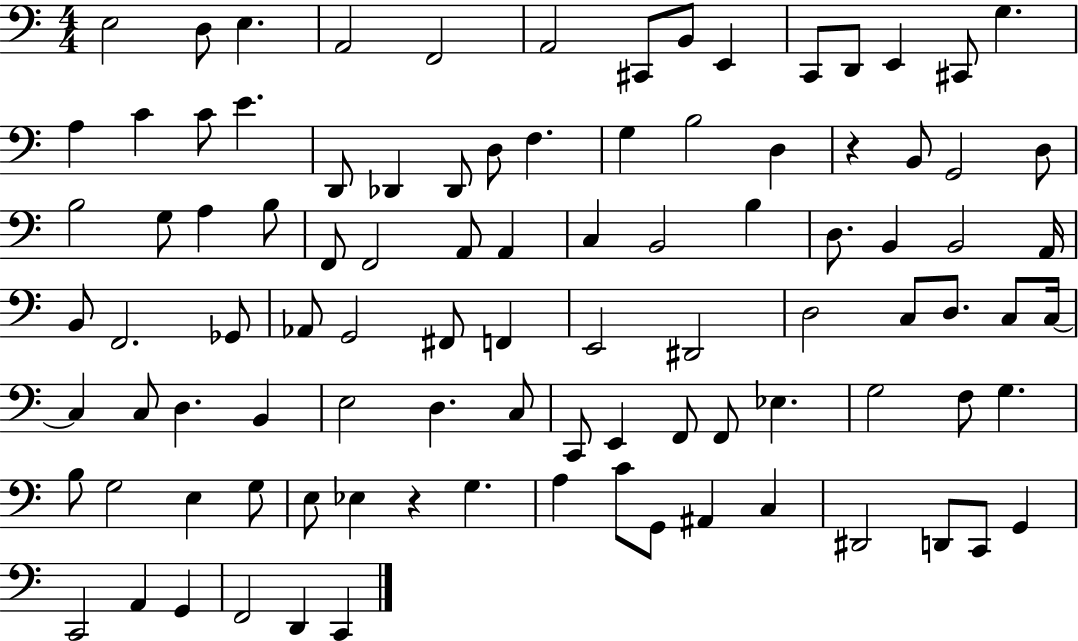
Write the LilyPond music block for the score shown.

{
  \clef bass
  \numericTimeSignature
  \time 4/4
  \key c \major
  e2 d8 e4. | a,2 f,2 | a,2 cis,8 b,8 e,4 | c,8 d,8 e,4 cis,8 g4. | \break a4 c'4 c'8 e'4. | d,8 des,4 des,8 d8 f4. | g4 b2 d4 | r4 b,8 g,2 d8 | \break b2 g8 a4 b8 | f,8 f,2 a,8 a,4 | c4 b,2 b4 | d8. b,4 b,2 a,16 | \break b,8 f,2. ges,8 | aes,8 g,2 fis,8 f,4 | e,2 dis,2 | d2 c8 d8. c8 c16~ | \break c4 c8 d4. b,4 | e2 d4. c8 | c,8 e,4 f,8 f,8 ees4. | g2 f8 g4. | \break b8 g2 e4 g8 | e8 ees4 r4 g4. | a4 c'8 g,8 ais,4 c4 | dis,2 d,8 c,8 g,4 | \break c,2 a,4 g,4 | f,2 d,4 c,4 | \bar "|."
}